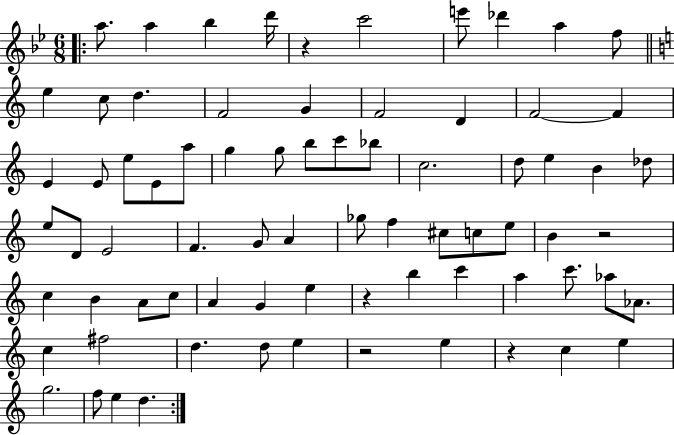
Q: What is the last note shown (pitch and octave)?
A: D5